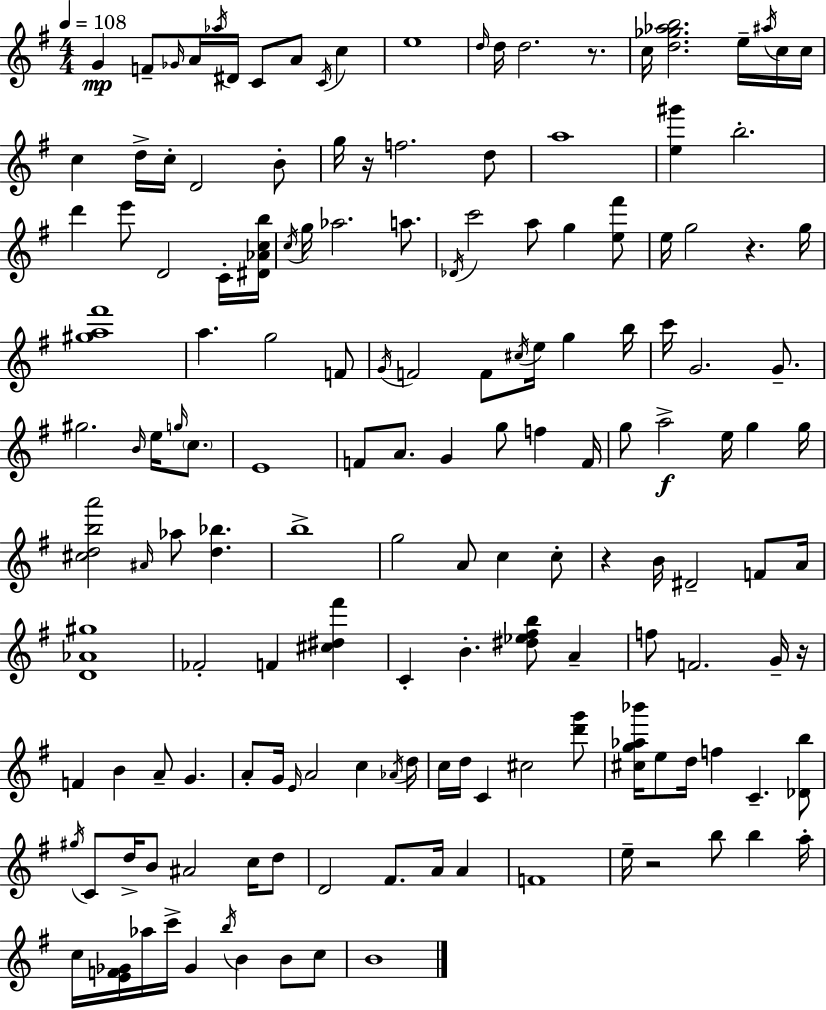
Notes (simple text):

G4/q F4/e {Gb4/s} A4/s {Ab5/s} D#4/s C4/e A4/e {C4/s} C5/q E5/w {D5/s} D5/s D5/h. R/e. C5/s [D5,Gb5,Ab5,B5]/h. E5/s {A#5/s} C5/s C5/s C5/q D5/s C5/s D4/h B4/e G5/s R/s F5/h. D5/e A5/w [E5,G#6]/q B5/h. D6/q E6/e D4/h C4/s [D#4,Ab4,C5,B5]/s {C5/s} G5/s Ab5/h. A5/e. {Db4/s} C6/h A5/e G5/q [E5,F#6]/e E5/s G5/h R/q. G5/s [G#5,A5,F#6]/w A5/q. G5/h F4/e {G4/s} F4/h F4/e {C#5/s} E5/s G5/q B5/s C6/s G4/h. G4/e. G#5/h. {B4/s} E5/s {G5/s} C5/e. E4/w F4/e A4/e. G4/q G5/e F5/q F4/s G5/e A5/h E5/s G5/q G5/s [C#5,D5,B5,A6]/h {A#4/s} Ab5/e [D5,Bb5]/q. B5/w G5/h A4/e C5/q C5/e R/q B4/s D#4/h F4/e A4/s [D4,Ab4,G#5]/w Fb4/h F4/q [C#5,D#5,F#6]/q C4/q B4/q. [D#5,Eb5,F#5,B5]/e A4/q F5/e F4/h. G4/s R/s F4/q B4/q A4/e G4/q. A4/e G4/s {E4/s} A4/h C5/q {Ab4/s} D5/s C5/s D5/s C4/q C#5/h [D6,G6]/e [C#5,G5,Ab5,Bb6]/s E5/e D5/s F5/q C4/q. [Db4,B5]/e {G#5/s} C4/e D5/s B4/e A#4/h C5/s D5/e D4/h F#4/e. A4/s A4/q F4/w E5/s R/h B5/e B5/q A5/s C5/s [E4,F4,Gb4]/s Ab5/s C6/s Gb4/q {B5/s} B4/q B4/e C5/e B4/w